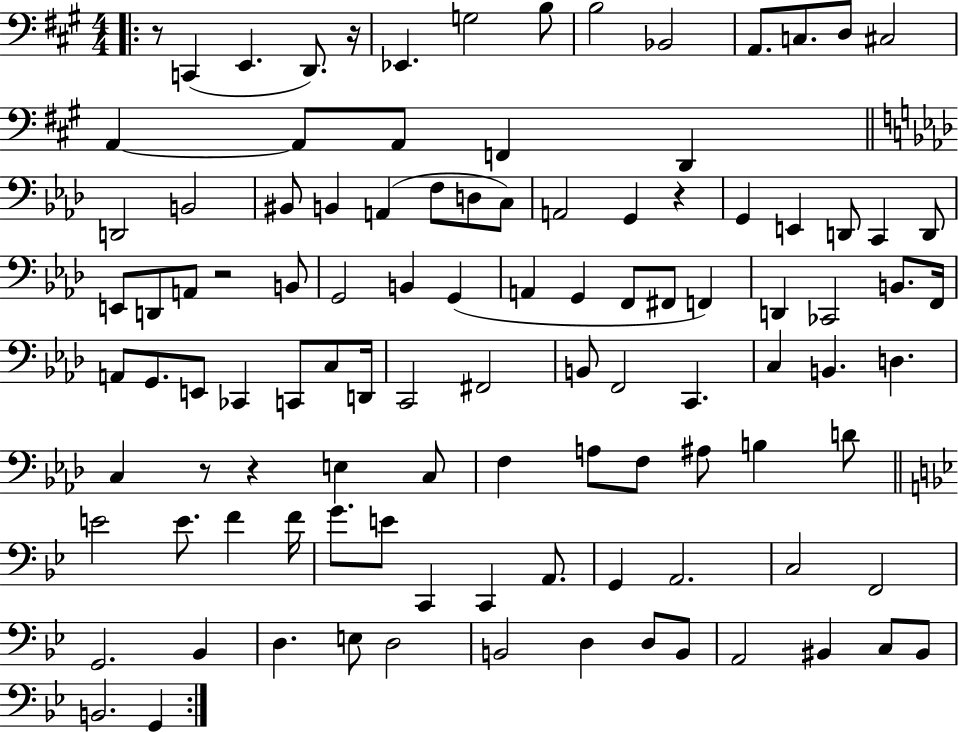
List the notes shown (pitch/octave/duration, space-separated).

R/e C2/q E2/q. D2/e. R/s Eb2/q. G3/h B3/e B3/h Bb2/h A2/e. C3/e. D3/e C#3/h A2/q A2/e A2/e F2/q D2/q D2/h B2/h B#2/e B2/q A2/q F3/e D3/e C3/e A2/h G2/q R/q G2/q E2/q D2/e C2/q D2/e E2/e D2/e A2/e R/h B2/e G2/h B2/q G2/q A2/q G2/q F2/e F#2/e F2/q D2/q Cb2/h B2/e. F2/s A2/e G2/e. E2/e Cb2/q C2/e C3/e D2/s C2/h F#2/h B2/e F2/h C2/q. C3/q B2/q. D3/q. C3/q R/e R/q E3/q C3/e F3/q A3/e F3/e A#3/e B3/q D4/e E4/h E4/e. F4/q F4/s G4/e. E4/e C2/q C2/q A2/e. G2/q A2/h. C3/h F2/h G2/h. Bb2/q D3/q. E3/e D3/h B2/h D3/q D3/e B2/e A2/h B#2/q C3/e B#2/e B2/h. G2/q